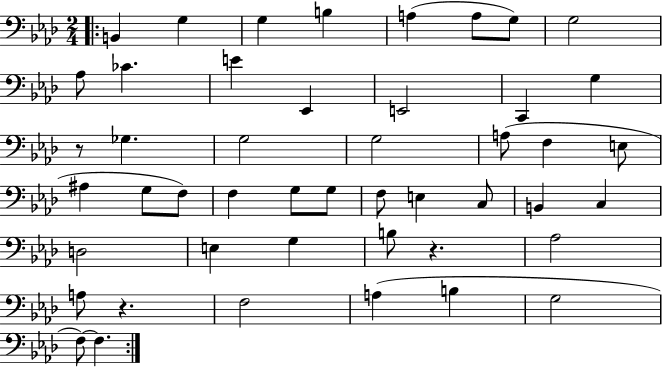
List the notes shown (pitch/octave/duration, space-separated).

B2/q G3/q G3/q B3/q A3/q A3/e G3/e G3/h Ab3/e Cb4/q. E4/q Eb2/q E2/h C2/q G3/q R/e Gb3/q. G3/h G3/h A3/e F3/q E3/e A#3/q G3/e F3/e F3/q G3/e G3/e F3/e E3/q C3/e B2/q C3/q D3/h E3/q G3/q B3/e R/q. Ab3/h A3/e R/q. F3/h A3/q B3/q G3/h F3/e F3/q.